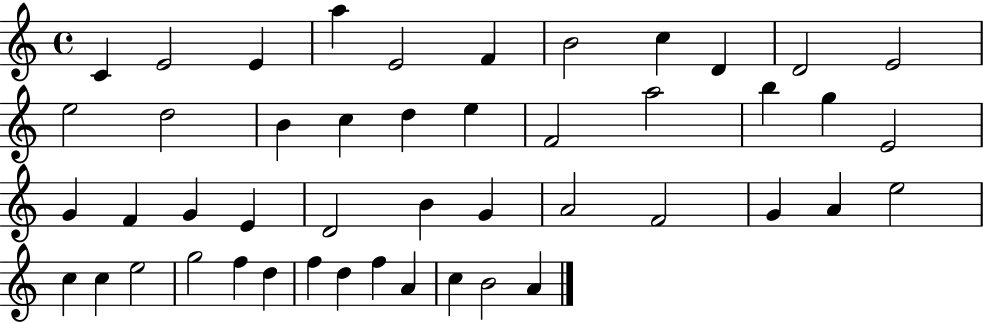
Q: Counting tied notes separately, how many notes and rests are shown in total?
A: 47